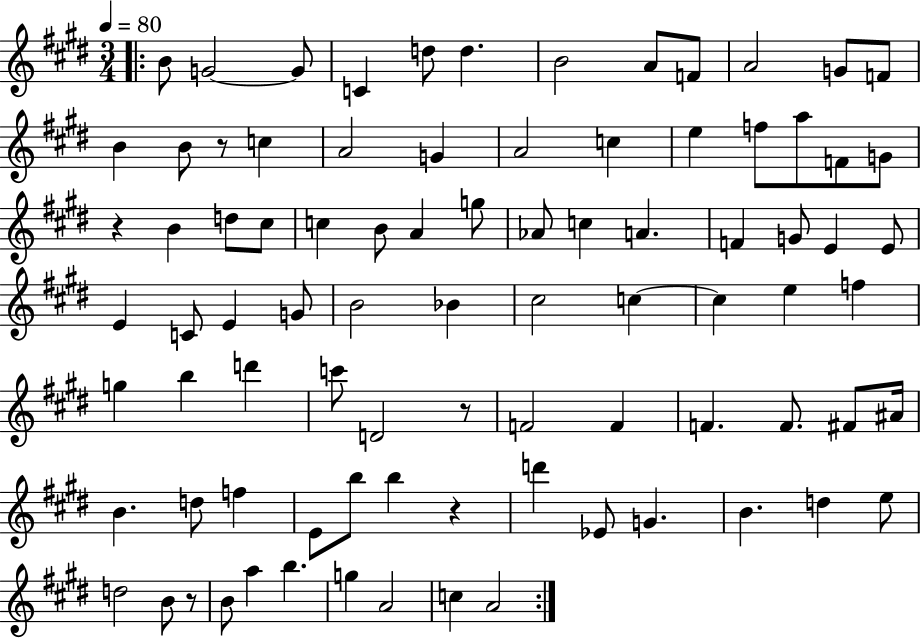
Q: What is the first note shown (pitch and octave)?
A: B4